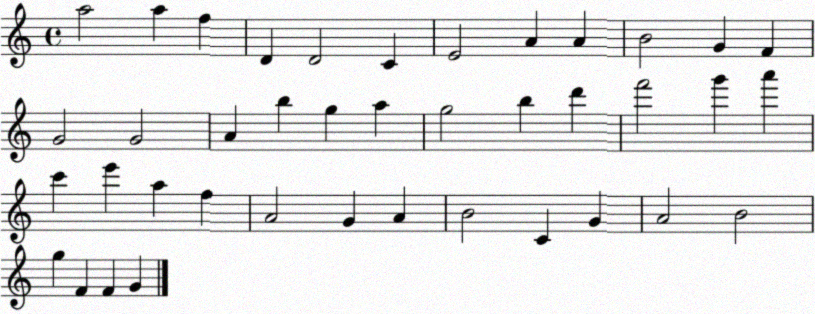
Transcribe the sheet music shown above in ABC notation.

X:1
T:
M:C
L:1/8
K:C
a4 a2 f2 | D2 D4 C2 | E4 A2 A2 | B4 G2 F2 |
G4 G4 | A2 b2 g2 a2 | g4 b2 d'2 | f'4 g'2 a'2 |
c'2 e'2 a2 f2 | A4 G2 A2 | B4 C2 G2 | A4 B4 |
g2 F2 F2 G2 |]